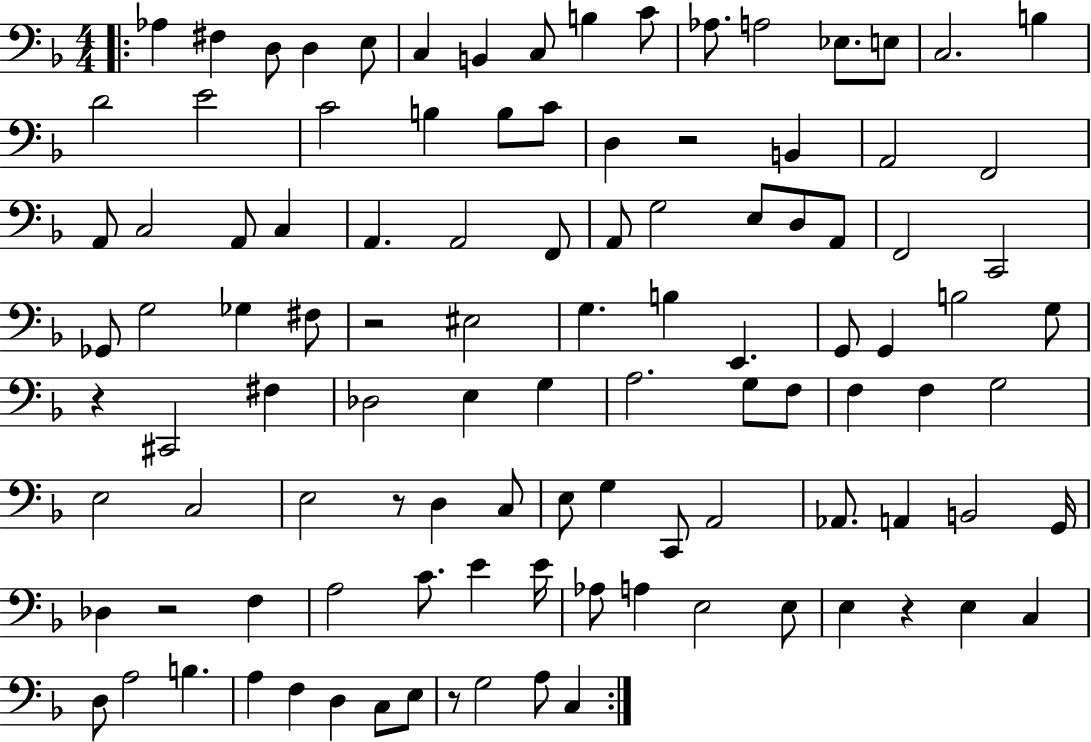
X:1
T:
M:4/4
L:1/8
K:F clef=bass
|: _A,2 ^F,2 D, D,2 E, | C,2 =B,,2 C, =B,2 C | _A,3/2 =A,4 _E,3/2 =E, | C,6 =B,2 |
D4 E4 | C4 =B,2 =B, C | D,2 z4 =B,,2 | A,,4 F,,4 |
A,, C,4 A,, C,2 | A,,3 A,,4 F,, | A,, G,4 E, D, A,, | F,,4 C,,4 |
_G,, =G,4 _G,2 ^F, | z4 ^E,4 | G,3 =B,2 E,,3 | G,, G,,2 =B,4 G, |
z2 ^C,,4 ^F,2 | _D,4 E,2 G,2 | A,6 G, F, | F,2 F,2 G,4 |
E,4 C,4 | E,4 z D,2 C, | E, G,2 C,, A,,4 | _A,,3/2 =A,,2 =B,,4 G,,/2 |
_D,2 z4 F,2 | A,4 C3/2 E2 E/2 | _A, =A,2 E,4 E, | E,2 z2 E,2 C,2 |
D, A,4 =B,3 | A,2 F,2 D,2 C, E, | z G,4 A, C,2 :|